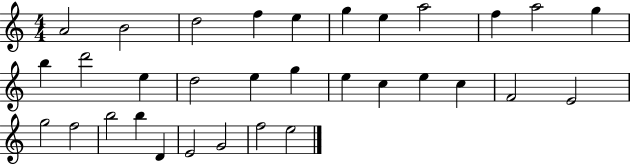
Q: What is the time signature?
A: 4/4